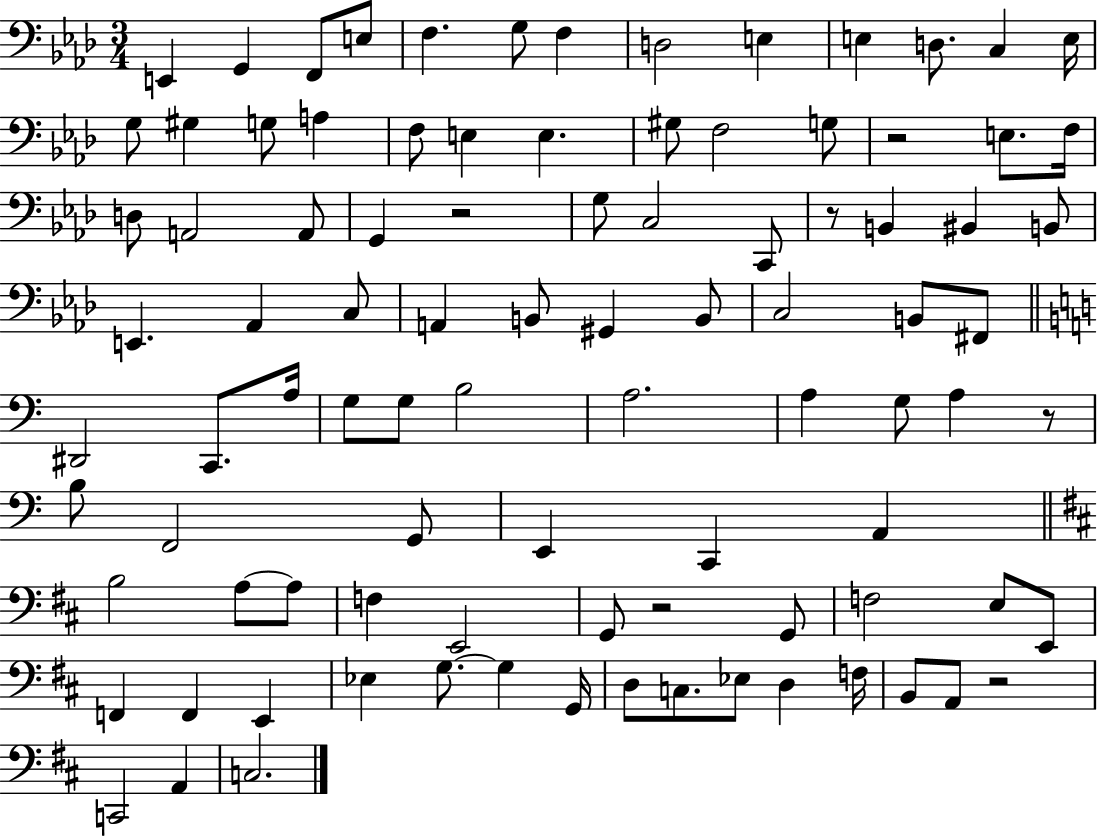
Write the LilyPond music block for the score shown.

{
  \clef bass
  \numericTimeSignature
  \time 3/4
  \key aes \major
  e,4 g,4 f,8 e8 | f4. g8 f4 | d2 e4 | e4 d8. c4 e16 | \break g8 gis4 g8 a4 | f8 e4 e4. | gis8 f2 g8 | r2 e8. f16 | \break d8 a,2 a,8 | g,4 r2 | g8 c2 c,8 | r8 b,4 bis,4 b,8 | \break e,4. aes,4 c8 | a,4 b,8 gis,4 b,8 | c2 b,8 fis,8 | \bar "||" \break \key c \major dis,2 c,8. a16 | g8 g8 b2 | a2. | a4 g8 a4 r8 | \break b8 f,2 g,8 | e,4 c,4 a,4 | \bar "||" \break \key d \major b2 a8~ a8 | f4 e,2 | g,8 r2 g,8 | f2 e8 e,8 | \break f,4 f,4 e,4 | ees4 g8.~ g4 g,16 | d8 c8. ees8 d4 f16 | b,8 a,8 r2 | \break c,2 a,4 | c2. | \bar "|."
}